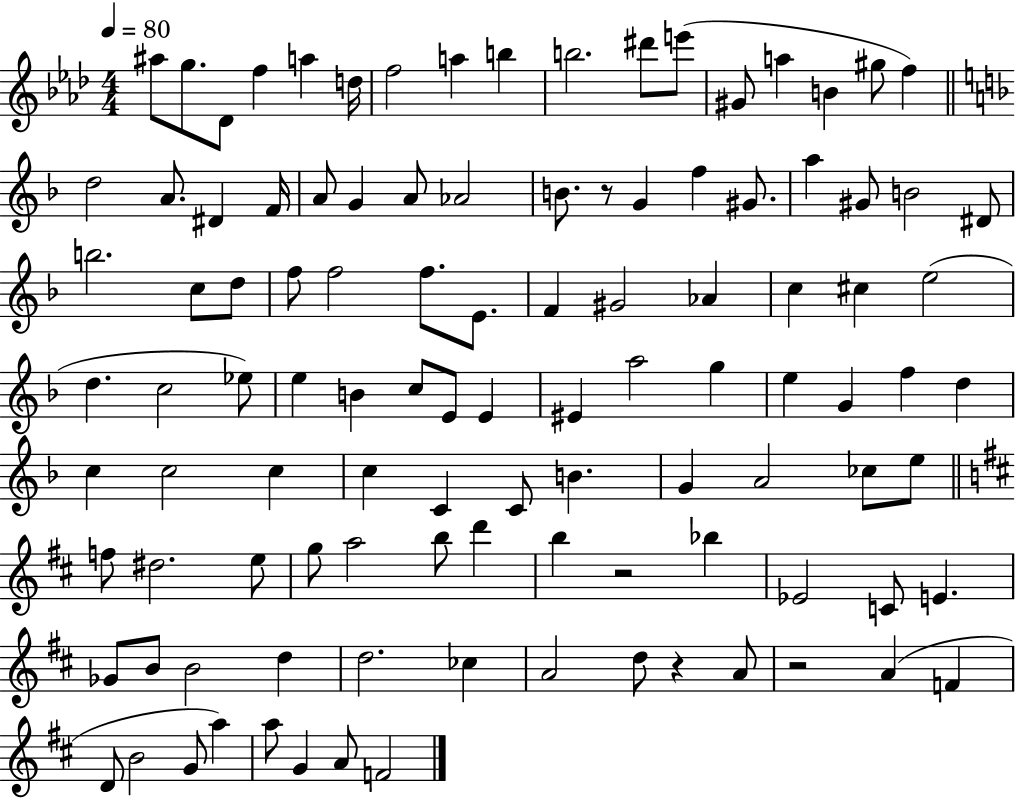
A#5/e G5/e. Db4/e F5/q A5/q D5/s F5/h A5/q B5/q B5/h. D#6/e E6/e G#4/e A5/q B4/q G#5/e F5/q D5/h A4/e. D#4/q F4/s A4/e G4/q A4/e Ab4/h B4/e. R/e G4/q F5/q G#4/e. A5/q G#4/e B4/h D#4/e B5/h. C5/e D5/e F5/e F5/h F5/e. E4/e. F4/q G#4/h Ab4/q C5/q C#5/q E5/h D5/q. C5/h Eb5/e E5/q B4/q C5/e E4/e E4/q E#4/q A5/h G5/q E5/q G4/q F5/q D5/q C5/q C5/h C5/q C5/q C4/q C4/e B4/q. G4/q A4/h Cb5/e E5/e F5/e D#5/h. E5/e G5/e A5/h B5/e D6/q B5/q R/h Bb5/q Eb4/h C4/e E4/q. Gb4/e B4/e B4/h D5/q D5/h. Cb5/q A4/h D5/e R/q A4/e R/h A4/q F4/q D4/e B4/h G4/e A5/q A5/e G4/q A4/e F4/h